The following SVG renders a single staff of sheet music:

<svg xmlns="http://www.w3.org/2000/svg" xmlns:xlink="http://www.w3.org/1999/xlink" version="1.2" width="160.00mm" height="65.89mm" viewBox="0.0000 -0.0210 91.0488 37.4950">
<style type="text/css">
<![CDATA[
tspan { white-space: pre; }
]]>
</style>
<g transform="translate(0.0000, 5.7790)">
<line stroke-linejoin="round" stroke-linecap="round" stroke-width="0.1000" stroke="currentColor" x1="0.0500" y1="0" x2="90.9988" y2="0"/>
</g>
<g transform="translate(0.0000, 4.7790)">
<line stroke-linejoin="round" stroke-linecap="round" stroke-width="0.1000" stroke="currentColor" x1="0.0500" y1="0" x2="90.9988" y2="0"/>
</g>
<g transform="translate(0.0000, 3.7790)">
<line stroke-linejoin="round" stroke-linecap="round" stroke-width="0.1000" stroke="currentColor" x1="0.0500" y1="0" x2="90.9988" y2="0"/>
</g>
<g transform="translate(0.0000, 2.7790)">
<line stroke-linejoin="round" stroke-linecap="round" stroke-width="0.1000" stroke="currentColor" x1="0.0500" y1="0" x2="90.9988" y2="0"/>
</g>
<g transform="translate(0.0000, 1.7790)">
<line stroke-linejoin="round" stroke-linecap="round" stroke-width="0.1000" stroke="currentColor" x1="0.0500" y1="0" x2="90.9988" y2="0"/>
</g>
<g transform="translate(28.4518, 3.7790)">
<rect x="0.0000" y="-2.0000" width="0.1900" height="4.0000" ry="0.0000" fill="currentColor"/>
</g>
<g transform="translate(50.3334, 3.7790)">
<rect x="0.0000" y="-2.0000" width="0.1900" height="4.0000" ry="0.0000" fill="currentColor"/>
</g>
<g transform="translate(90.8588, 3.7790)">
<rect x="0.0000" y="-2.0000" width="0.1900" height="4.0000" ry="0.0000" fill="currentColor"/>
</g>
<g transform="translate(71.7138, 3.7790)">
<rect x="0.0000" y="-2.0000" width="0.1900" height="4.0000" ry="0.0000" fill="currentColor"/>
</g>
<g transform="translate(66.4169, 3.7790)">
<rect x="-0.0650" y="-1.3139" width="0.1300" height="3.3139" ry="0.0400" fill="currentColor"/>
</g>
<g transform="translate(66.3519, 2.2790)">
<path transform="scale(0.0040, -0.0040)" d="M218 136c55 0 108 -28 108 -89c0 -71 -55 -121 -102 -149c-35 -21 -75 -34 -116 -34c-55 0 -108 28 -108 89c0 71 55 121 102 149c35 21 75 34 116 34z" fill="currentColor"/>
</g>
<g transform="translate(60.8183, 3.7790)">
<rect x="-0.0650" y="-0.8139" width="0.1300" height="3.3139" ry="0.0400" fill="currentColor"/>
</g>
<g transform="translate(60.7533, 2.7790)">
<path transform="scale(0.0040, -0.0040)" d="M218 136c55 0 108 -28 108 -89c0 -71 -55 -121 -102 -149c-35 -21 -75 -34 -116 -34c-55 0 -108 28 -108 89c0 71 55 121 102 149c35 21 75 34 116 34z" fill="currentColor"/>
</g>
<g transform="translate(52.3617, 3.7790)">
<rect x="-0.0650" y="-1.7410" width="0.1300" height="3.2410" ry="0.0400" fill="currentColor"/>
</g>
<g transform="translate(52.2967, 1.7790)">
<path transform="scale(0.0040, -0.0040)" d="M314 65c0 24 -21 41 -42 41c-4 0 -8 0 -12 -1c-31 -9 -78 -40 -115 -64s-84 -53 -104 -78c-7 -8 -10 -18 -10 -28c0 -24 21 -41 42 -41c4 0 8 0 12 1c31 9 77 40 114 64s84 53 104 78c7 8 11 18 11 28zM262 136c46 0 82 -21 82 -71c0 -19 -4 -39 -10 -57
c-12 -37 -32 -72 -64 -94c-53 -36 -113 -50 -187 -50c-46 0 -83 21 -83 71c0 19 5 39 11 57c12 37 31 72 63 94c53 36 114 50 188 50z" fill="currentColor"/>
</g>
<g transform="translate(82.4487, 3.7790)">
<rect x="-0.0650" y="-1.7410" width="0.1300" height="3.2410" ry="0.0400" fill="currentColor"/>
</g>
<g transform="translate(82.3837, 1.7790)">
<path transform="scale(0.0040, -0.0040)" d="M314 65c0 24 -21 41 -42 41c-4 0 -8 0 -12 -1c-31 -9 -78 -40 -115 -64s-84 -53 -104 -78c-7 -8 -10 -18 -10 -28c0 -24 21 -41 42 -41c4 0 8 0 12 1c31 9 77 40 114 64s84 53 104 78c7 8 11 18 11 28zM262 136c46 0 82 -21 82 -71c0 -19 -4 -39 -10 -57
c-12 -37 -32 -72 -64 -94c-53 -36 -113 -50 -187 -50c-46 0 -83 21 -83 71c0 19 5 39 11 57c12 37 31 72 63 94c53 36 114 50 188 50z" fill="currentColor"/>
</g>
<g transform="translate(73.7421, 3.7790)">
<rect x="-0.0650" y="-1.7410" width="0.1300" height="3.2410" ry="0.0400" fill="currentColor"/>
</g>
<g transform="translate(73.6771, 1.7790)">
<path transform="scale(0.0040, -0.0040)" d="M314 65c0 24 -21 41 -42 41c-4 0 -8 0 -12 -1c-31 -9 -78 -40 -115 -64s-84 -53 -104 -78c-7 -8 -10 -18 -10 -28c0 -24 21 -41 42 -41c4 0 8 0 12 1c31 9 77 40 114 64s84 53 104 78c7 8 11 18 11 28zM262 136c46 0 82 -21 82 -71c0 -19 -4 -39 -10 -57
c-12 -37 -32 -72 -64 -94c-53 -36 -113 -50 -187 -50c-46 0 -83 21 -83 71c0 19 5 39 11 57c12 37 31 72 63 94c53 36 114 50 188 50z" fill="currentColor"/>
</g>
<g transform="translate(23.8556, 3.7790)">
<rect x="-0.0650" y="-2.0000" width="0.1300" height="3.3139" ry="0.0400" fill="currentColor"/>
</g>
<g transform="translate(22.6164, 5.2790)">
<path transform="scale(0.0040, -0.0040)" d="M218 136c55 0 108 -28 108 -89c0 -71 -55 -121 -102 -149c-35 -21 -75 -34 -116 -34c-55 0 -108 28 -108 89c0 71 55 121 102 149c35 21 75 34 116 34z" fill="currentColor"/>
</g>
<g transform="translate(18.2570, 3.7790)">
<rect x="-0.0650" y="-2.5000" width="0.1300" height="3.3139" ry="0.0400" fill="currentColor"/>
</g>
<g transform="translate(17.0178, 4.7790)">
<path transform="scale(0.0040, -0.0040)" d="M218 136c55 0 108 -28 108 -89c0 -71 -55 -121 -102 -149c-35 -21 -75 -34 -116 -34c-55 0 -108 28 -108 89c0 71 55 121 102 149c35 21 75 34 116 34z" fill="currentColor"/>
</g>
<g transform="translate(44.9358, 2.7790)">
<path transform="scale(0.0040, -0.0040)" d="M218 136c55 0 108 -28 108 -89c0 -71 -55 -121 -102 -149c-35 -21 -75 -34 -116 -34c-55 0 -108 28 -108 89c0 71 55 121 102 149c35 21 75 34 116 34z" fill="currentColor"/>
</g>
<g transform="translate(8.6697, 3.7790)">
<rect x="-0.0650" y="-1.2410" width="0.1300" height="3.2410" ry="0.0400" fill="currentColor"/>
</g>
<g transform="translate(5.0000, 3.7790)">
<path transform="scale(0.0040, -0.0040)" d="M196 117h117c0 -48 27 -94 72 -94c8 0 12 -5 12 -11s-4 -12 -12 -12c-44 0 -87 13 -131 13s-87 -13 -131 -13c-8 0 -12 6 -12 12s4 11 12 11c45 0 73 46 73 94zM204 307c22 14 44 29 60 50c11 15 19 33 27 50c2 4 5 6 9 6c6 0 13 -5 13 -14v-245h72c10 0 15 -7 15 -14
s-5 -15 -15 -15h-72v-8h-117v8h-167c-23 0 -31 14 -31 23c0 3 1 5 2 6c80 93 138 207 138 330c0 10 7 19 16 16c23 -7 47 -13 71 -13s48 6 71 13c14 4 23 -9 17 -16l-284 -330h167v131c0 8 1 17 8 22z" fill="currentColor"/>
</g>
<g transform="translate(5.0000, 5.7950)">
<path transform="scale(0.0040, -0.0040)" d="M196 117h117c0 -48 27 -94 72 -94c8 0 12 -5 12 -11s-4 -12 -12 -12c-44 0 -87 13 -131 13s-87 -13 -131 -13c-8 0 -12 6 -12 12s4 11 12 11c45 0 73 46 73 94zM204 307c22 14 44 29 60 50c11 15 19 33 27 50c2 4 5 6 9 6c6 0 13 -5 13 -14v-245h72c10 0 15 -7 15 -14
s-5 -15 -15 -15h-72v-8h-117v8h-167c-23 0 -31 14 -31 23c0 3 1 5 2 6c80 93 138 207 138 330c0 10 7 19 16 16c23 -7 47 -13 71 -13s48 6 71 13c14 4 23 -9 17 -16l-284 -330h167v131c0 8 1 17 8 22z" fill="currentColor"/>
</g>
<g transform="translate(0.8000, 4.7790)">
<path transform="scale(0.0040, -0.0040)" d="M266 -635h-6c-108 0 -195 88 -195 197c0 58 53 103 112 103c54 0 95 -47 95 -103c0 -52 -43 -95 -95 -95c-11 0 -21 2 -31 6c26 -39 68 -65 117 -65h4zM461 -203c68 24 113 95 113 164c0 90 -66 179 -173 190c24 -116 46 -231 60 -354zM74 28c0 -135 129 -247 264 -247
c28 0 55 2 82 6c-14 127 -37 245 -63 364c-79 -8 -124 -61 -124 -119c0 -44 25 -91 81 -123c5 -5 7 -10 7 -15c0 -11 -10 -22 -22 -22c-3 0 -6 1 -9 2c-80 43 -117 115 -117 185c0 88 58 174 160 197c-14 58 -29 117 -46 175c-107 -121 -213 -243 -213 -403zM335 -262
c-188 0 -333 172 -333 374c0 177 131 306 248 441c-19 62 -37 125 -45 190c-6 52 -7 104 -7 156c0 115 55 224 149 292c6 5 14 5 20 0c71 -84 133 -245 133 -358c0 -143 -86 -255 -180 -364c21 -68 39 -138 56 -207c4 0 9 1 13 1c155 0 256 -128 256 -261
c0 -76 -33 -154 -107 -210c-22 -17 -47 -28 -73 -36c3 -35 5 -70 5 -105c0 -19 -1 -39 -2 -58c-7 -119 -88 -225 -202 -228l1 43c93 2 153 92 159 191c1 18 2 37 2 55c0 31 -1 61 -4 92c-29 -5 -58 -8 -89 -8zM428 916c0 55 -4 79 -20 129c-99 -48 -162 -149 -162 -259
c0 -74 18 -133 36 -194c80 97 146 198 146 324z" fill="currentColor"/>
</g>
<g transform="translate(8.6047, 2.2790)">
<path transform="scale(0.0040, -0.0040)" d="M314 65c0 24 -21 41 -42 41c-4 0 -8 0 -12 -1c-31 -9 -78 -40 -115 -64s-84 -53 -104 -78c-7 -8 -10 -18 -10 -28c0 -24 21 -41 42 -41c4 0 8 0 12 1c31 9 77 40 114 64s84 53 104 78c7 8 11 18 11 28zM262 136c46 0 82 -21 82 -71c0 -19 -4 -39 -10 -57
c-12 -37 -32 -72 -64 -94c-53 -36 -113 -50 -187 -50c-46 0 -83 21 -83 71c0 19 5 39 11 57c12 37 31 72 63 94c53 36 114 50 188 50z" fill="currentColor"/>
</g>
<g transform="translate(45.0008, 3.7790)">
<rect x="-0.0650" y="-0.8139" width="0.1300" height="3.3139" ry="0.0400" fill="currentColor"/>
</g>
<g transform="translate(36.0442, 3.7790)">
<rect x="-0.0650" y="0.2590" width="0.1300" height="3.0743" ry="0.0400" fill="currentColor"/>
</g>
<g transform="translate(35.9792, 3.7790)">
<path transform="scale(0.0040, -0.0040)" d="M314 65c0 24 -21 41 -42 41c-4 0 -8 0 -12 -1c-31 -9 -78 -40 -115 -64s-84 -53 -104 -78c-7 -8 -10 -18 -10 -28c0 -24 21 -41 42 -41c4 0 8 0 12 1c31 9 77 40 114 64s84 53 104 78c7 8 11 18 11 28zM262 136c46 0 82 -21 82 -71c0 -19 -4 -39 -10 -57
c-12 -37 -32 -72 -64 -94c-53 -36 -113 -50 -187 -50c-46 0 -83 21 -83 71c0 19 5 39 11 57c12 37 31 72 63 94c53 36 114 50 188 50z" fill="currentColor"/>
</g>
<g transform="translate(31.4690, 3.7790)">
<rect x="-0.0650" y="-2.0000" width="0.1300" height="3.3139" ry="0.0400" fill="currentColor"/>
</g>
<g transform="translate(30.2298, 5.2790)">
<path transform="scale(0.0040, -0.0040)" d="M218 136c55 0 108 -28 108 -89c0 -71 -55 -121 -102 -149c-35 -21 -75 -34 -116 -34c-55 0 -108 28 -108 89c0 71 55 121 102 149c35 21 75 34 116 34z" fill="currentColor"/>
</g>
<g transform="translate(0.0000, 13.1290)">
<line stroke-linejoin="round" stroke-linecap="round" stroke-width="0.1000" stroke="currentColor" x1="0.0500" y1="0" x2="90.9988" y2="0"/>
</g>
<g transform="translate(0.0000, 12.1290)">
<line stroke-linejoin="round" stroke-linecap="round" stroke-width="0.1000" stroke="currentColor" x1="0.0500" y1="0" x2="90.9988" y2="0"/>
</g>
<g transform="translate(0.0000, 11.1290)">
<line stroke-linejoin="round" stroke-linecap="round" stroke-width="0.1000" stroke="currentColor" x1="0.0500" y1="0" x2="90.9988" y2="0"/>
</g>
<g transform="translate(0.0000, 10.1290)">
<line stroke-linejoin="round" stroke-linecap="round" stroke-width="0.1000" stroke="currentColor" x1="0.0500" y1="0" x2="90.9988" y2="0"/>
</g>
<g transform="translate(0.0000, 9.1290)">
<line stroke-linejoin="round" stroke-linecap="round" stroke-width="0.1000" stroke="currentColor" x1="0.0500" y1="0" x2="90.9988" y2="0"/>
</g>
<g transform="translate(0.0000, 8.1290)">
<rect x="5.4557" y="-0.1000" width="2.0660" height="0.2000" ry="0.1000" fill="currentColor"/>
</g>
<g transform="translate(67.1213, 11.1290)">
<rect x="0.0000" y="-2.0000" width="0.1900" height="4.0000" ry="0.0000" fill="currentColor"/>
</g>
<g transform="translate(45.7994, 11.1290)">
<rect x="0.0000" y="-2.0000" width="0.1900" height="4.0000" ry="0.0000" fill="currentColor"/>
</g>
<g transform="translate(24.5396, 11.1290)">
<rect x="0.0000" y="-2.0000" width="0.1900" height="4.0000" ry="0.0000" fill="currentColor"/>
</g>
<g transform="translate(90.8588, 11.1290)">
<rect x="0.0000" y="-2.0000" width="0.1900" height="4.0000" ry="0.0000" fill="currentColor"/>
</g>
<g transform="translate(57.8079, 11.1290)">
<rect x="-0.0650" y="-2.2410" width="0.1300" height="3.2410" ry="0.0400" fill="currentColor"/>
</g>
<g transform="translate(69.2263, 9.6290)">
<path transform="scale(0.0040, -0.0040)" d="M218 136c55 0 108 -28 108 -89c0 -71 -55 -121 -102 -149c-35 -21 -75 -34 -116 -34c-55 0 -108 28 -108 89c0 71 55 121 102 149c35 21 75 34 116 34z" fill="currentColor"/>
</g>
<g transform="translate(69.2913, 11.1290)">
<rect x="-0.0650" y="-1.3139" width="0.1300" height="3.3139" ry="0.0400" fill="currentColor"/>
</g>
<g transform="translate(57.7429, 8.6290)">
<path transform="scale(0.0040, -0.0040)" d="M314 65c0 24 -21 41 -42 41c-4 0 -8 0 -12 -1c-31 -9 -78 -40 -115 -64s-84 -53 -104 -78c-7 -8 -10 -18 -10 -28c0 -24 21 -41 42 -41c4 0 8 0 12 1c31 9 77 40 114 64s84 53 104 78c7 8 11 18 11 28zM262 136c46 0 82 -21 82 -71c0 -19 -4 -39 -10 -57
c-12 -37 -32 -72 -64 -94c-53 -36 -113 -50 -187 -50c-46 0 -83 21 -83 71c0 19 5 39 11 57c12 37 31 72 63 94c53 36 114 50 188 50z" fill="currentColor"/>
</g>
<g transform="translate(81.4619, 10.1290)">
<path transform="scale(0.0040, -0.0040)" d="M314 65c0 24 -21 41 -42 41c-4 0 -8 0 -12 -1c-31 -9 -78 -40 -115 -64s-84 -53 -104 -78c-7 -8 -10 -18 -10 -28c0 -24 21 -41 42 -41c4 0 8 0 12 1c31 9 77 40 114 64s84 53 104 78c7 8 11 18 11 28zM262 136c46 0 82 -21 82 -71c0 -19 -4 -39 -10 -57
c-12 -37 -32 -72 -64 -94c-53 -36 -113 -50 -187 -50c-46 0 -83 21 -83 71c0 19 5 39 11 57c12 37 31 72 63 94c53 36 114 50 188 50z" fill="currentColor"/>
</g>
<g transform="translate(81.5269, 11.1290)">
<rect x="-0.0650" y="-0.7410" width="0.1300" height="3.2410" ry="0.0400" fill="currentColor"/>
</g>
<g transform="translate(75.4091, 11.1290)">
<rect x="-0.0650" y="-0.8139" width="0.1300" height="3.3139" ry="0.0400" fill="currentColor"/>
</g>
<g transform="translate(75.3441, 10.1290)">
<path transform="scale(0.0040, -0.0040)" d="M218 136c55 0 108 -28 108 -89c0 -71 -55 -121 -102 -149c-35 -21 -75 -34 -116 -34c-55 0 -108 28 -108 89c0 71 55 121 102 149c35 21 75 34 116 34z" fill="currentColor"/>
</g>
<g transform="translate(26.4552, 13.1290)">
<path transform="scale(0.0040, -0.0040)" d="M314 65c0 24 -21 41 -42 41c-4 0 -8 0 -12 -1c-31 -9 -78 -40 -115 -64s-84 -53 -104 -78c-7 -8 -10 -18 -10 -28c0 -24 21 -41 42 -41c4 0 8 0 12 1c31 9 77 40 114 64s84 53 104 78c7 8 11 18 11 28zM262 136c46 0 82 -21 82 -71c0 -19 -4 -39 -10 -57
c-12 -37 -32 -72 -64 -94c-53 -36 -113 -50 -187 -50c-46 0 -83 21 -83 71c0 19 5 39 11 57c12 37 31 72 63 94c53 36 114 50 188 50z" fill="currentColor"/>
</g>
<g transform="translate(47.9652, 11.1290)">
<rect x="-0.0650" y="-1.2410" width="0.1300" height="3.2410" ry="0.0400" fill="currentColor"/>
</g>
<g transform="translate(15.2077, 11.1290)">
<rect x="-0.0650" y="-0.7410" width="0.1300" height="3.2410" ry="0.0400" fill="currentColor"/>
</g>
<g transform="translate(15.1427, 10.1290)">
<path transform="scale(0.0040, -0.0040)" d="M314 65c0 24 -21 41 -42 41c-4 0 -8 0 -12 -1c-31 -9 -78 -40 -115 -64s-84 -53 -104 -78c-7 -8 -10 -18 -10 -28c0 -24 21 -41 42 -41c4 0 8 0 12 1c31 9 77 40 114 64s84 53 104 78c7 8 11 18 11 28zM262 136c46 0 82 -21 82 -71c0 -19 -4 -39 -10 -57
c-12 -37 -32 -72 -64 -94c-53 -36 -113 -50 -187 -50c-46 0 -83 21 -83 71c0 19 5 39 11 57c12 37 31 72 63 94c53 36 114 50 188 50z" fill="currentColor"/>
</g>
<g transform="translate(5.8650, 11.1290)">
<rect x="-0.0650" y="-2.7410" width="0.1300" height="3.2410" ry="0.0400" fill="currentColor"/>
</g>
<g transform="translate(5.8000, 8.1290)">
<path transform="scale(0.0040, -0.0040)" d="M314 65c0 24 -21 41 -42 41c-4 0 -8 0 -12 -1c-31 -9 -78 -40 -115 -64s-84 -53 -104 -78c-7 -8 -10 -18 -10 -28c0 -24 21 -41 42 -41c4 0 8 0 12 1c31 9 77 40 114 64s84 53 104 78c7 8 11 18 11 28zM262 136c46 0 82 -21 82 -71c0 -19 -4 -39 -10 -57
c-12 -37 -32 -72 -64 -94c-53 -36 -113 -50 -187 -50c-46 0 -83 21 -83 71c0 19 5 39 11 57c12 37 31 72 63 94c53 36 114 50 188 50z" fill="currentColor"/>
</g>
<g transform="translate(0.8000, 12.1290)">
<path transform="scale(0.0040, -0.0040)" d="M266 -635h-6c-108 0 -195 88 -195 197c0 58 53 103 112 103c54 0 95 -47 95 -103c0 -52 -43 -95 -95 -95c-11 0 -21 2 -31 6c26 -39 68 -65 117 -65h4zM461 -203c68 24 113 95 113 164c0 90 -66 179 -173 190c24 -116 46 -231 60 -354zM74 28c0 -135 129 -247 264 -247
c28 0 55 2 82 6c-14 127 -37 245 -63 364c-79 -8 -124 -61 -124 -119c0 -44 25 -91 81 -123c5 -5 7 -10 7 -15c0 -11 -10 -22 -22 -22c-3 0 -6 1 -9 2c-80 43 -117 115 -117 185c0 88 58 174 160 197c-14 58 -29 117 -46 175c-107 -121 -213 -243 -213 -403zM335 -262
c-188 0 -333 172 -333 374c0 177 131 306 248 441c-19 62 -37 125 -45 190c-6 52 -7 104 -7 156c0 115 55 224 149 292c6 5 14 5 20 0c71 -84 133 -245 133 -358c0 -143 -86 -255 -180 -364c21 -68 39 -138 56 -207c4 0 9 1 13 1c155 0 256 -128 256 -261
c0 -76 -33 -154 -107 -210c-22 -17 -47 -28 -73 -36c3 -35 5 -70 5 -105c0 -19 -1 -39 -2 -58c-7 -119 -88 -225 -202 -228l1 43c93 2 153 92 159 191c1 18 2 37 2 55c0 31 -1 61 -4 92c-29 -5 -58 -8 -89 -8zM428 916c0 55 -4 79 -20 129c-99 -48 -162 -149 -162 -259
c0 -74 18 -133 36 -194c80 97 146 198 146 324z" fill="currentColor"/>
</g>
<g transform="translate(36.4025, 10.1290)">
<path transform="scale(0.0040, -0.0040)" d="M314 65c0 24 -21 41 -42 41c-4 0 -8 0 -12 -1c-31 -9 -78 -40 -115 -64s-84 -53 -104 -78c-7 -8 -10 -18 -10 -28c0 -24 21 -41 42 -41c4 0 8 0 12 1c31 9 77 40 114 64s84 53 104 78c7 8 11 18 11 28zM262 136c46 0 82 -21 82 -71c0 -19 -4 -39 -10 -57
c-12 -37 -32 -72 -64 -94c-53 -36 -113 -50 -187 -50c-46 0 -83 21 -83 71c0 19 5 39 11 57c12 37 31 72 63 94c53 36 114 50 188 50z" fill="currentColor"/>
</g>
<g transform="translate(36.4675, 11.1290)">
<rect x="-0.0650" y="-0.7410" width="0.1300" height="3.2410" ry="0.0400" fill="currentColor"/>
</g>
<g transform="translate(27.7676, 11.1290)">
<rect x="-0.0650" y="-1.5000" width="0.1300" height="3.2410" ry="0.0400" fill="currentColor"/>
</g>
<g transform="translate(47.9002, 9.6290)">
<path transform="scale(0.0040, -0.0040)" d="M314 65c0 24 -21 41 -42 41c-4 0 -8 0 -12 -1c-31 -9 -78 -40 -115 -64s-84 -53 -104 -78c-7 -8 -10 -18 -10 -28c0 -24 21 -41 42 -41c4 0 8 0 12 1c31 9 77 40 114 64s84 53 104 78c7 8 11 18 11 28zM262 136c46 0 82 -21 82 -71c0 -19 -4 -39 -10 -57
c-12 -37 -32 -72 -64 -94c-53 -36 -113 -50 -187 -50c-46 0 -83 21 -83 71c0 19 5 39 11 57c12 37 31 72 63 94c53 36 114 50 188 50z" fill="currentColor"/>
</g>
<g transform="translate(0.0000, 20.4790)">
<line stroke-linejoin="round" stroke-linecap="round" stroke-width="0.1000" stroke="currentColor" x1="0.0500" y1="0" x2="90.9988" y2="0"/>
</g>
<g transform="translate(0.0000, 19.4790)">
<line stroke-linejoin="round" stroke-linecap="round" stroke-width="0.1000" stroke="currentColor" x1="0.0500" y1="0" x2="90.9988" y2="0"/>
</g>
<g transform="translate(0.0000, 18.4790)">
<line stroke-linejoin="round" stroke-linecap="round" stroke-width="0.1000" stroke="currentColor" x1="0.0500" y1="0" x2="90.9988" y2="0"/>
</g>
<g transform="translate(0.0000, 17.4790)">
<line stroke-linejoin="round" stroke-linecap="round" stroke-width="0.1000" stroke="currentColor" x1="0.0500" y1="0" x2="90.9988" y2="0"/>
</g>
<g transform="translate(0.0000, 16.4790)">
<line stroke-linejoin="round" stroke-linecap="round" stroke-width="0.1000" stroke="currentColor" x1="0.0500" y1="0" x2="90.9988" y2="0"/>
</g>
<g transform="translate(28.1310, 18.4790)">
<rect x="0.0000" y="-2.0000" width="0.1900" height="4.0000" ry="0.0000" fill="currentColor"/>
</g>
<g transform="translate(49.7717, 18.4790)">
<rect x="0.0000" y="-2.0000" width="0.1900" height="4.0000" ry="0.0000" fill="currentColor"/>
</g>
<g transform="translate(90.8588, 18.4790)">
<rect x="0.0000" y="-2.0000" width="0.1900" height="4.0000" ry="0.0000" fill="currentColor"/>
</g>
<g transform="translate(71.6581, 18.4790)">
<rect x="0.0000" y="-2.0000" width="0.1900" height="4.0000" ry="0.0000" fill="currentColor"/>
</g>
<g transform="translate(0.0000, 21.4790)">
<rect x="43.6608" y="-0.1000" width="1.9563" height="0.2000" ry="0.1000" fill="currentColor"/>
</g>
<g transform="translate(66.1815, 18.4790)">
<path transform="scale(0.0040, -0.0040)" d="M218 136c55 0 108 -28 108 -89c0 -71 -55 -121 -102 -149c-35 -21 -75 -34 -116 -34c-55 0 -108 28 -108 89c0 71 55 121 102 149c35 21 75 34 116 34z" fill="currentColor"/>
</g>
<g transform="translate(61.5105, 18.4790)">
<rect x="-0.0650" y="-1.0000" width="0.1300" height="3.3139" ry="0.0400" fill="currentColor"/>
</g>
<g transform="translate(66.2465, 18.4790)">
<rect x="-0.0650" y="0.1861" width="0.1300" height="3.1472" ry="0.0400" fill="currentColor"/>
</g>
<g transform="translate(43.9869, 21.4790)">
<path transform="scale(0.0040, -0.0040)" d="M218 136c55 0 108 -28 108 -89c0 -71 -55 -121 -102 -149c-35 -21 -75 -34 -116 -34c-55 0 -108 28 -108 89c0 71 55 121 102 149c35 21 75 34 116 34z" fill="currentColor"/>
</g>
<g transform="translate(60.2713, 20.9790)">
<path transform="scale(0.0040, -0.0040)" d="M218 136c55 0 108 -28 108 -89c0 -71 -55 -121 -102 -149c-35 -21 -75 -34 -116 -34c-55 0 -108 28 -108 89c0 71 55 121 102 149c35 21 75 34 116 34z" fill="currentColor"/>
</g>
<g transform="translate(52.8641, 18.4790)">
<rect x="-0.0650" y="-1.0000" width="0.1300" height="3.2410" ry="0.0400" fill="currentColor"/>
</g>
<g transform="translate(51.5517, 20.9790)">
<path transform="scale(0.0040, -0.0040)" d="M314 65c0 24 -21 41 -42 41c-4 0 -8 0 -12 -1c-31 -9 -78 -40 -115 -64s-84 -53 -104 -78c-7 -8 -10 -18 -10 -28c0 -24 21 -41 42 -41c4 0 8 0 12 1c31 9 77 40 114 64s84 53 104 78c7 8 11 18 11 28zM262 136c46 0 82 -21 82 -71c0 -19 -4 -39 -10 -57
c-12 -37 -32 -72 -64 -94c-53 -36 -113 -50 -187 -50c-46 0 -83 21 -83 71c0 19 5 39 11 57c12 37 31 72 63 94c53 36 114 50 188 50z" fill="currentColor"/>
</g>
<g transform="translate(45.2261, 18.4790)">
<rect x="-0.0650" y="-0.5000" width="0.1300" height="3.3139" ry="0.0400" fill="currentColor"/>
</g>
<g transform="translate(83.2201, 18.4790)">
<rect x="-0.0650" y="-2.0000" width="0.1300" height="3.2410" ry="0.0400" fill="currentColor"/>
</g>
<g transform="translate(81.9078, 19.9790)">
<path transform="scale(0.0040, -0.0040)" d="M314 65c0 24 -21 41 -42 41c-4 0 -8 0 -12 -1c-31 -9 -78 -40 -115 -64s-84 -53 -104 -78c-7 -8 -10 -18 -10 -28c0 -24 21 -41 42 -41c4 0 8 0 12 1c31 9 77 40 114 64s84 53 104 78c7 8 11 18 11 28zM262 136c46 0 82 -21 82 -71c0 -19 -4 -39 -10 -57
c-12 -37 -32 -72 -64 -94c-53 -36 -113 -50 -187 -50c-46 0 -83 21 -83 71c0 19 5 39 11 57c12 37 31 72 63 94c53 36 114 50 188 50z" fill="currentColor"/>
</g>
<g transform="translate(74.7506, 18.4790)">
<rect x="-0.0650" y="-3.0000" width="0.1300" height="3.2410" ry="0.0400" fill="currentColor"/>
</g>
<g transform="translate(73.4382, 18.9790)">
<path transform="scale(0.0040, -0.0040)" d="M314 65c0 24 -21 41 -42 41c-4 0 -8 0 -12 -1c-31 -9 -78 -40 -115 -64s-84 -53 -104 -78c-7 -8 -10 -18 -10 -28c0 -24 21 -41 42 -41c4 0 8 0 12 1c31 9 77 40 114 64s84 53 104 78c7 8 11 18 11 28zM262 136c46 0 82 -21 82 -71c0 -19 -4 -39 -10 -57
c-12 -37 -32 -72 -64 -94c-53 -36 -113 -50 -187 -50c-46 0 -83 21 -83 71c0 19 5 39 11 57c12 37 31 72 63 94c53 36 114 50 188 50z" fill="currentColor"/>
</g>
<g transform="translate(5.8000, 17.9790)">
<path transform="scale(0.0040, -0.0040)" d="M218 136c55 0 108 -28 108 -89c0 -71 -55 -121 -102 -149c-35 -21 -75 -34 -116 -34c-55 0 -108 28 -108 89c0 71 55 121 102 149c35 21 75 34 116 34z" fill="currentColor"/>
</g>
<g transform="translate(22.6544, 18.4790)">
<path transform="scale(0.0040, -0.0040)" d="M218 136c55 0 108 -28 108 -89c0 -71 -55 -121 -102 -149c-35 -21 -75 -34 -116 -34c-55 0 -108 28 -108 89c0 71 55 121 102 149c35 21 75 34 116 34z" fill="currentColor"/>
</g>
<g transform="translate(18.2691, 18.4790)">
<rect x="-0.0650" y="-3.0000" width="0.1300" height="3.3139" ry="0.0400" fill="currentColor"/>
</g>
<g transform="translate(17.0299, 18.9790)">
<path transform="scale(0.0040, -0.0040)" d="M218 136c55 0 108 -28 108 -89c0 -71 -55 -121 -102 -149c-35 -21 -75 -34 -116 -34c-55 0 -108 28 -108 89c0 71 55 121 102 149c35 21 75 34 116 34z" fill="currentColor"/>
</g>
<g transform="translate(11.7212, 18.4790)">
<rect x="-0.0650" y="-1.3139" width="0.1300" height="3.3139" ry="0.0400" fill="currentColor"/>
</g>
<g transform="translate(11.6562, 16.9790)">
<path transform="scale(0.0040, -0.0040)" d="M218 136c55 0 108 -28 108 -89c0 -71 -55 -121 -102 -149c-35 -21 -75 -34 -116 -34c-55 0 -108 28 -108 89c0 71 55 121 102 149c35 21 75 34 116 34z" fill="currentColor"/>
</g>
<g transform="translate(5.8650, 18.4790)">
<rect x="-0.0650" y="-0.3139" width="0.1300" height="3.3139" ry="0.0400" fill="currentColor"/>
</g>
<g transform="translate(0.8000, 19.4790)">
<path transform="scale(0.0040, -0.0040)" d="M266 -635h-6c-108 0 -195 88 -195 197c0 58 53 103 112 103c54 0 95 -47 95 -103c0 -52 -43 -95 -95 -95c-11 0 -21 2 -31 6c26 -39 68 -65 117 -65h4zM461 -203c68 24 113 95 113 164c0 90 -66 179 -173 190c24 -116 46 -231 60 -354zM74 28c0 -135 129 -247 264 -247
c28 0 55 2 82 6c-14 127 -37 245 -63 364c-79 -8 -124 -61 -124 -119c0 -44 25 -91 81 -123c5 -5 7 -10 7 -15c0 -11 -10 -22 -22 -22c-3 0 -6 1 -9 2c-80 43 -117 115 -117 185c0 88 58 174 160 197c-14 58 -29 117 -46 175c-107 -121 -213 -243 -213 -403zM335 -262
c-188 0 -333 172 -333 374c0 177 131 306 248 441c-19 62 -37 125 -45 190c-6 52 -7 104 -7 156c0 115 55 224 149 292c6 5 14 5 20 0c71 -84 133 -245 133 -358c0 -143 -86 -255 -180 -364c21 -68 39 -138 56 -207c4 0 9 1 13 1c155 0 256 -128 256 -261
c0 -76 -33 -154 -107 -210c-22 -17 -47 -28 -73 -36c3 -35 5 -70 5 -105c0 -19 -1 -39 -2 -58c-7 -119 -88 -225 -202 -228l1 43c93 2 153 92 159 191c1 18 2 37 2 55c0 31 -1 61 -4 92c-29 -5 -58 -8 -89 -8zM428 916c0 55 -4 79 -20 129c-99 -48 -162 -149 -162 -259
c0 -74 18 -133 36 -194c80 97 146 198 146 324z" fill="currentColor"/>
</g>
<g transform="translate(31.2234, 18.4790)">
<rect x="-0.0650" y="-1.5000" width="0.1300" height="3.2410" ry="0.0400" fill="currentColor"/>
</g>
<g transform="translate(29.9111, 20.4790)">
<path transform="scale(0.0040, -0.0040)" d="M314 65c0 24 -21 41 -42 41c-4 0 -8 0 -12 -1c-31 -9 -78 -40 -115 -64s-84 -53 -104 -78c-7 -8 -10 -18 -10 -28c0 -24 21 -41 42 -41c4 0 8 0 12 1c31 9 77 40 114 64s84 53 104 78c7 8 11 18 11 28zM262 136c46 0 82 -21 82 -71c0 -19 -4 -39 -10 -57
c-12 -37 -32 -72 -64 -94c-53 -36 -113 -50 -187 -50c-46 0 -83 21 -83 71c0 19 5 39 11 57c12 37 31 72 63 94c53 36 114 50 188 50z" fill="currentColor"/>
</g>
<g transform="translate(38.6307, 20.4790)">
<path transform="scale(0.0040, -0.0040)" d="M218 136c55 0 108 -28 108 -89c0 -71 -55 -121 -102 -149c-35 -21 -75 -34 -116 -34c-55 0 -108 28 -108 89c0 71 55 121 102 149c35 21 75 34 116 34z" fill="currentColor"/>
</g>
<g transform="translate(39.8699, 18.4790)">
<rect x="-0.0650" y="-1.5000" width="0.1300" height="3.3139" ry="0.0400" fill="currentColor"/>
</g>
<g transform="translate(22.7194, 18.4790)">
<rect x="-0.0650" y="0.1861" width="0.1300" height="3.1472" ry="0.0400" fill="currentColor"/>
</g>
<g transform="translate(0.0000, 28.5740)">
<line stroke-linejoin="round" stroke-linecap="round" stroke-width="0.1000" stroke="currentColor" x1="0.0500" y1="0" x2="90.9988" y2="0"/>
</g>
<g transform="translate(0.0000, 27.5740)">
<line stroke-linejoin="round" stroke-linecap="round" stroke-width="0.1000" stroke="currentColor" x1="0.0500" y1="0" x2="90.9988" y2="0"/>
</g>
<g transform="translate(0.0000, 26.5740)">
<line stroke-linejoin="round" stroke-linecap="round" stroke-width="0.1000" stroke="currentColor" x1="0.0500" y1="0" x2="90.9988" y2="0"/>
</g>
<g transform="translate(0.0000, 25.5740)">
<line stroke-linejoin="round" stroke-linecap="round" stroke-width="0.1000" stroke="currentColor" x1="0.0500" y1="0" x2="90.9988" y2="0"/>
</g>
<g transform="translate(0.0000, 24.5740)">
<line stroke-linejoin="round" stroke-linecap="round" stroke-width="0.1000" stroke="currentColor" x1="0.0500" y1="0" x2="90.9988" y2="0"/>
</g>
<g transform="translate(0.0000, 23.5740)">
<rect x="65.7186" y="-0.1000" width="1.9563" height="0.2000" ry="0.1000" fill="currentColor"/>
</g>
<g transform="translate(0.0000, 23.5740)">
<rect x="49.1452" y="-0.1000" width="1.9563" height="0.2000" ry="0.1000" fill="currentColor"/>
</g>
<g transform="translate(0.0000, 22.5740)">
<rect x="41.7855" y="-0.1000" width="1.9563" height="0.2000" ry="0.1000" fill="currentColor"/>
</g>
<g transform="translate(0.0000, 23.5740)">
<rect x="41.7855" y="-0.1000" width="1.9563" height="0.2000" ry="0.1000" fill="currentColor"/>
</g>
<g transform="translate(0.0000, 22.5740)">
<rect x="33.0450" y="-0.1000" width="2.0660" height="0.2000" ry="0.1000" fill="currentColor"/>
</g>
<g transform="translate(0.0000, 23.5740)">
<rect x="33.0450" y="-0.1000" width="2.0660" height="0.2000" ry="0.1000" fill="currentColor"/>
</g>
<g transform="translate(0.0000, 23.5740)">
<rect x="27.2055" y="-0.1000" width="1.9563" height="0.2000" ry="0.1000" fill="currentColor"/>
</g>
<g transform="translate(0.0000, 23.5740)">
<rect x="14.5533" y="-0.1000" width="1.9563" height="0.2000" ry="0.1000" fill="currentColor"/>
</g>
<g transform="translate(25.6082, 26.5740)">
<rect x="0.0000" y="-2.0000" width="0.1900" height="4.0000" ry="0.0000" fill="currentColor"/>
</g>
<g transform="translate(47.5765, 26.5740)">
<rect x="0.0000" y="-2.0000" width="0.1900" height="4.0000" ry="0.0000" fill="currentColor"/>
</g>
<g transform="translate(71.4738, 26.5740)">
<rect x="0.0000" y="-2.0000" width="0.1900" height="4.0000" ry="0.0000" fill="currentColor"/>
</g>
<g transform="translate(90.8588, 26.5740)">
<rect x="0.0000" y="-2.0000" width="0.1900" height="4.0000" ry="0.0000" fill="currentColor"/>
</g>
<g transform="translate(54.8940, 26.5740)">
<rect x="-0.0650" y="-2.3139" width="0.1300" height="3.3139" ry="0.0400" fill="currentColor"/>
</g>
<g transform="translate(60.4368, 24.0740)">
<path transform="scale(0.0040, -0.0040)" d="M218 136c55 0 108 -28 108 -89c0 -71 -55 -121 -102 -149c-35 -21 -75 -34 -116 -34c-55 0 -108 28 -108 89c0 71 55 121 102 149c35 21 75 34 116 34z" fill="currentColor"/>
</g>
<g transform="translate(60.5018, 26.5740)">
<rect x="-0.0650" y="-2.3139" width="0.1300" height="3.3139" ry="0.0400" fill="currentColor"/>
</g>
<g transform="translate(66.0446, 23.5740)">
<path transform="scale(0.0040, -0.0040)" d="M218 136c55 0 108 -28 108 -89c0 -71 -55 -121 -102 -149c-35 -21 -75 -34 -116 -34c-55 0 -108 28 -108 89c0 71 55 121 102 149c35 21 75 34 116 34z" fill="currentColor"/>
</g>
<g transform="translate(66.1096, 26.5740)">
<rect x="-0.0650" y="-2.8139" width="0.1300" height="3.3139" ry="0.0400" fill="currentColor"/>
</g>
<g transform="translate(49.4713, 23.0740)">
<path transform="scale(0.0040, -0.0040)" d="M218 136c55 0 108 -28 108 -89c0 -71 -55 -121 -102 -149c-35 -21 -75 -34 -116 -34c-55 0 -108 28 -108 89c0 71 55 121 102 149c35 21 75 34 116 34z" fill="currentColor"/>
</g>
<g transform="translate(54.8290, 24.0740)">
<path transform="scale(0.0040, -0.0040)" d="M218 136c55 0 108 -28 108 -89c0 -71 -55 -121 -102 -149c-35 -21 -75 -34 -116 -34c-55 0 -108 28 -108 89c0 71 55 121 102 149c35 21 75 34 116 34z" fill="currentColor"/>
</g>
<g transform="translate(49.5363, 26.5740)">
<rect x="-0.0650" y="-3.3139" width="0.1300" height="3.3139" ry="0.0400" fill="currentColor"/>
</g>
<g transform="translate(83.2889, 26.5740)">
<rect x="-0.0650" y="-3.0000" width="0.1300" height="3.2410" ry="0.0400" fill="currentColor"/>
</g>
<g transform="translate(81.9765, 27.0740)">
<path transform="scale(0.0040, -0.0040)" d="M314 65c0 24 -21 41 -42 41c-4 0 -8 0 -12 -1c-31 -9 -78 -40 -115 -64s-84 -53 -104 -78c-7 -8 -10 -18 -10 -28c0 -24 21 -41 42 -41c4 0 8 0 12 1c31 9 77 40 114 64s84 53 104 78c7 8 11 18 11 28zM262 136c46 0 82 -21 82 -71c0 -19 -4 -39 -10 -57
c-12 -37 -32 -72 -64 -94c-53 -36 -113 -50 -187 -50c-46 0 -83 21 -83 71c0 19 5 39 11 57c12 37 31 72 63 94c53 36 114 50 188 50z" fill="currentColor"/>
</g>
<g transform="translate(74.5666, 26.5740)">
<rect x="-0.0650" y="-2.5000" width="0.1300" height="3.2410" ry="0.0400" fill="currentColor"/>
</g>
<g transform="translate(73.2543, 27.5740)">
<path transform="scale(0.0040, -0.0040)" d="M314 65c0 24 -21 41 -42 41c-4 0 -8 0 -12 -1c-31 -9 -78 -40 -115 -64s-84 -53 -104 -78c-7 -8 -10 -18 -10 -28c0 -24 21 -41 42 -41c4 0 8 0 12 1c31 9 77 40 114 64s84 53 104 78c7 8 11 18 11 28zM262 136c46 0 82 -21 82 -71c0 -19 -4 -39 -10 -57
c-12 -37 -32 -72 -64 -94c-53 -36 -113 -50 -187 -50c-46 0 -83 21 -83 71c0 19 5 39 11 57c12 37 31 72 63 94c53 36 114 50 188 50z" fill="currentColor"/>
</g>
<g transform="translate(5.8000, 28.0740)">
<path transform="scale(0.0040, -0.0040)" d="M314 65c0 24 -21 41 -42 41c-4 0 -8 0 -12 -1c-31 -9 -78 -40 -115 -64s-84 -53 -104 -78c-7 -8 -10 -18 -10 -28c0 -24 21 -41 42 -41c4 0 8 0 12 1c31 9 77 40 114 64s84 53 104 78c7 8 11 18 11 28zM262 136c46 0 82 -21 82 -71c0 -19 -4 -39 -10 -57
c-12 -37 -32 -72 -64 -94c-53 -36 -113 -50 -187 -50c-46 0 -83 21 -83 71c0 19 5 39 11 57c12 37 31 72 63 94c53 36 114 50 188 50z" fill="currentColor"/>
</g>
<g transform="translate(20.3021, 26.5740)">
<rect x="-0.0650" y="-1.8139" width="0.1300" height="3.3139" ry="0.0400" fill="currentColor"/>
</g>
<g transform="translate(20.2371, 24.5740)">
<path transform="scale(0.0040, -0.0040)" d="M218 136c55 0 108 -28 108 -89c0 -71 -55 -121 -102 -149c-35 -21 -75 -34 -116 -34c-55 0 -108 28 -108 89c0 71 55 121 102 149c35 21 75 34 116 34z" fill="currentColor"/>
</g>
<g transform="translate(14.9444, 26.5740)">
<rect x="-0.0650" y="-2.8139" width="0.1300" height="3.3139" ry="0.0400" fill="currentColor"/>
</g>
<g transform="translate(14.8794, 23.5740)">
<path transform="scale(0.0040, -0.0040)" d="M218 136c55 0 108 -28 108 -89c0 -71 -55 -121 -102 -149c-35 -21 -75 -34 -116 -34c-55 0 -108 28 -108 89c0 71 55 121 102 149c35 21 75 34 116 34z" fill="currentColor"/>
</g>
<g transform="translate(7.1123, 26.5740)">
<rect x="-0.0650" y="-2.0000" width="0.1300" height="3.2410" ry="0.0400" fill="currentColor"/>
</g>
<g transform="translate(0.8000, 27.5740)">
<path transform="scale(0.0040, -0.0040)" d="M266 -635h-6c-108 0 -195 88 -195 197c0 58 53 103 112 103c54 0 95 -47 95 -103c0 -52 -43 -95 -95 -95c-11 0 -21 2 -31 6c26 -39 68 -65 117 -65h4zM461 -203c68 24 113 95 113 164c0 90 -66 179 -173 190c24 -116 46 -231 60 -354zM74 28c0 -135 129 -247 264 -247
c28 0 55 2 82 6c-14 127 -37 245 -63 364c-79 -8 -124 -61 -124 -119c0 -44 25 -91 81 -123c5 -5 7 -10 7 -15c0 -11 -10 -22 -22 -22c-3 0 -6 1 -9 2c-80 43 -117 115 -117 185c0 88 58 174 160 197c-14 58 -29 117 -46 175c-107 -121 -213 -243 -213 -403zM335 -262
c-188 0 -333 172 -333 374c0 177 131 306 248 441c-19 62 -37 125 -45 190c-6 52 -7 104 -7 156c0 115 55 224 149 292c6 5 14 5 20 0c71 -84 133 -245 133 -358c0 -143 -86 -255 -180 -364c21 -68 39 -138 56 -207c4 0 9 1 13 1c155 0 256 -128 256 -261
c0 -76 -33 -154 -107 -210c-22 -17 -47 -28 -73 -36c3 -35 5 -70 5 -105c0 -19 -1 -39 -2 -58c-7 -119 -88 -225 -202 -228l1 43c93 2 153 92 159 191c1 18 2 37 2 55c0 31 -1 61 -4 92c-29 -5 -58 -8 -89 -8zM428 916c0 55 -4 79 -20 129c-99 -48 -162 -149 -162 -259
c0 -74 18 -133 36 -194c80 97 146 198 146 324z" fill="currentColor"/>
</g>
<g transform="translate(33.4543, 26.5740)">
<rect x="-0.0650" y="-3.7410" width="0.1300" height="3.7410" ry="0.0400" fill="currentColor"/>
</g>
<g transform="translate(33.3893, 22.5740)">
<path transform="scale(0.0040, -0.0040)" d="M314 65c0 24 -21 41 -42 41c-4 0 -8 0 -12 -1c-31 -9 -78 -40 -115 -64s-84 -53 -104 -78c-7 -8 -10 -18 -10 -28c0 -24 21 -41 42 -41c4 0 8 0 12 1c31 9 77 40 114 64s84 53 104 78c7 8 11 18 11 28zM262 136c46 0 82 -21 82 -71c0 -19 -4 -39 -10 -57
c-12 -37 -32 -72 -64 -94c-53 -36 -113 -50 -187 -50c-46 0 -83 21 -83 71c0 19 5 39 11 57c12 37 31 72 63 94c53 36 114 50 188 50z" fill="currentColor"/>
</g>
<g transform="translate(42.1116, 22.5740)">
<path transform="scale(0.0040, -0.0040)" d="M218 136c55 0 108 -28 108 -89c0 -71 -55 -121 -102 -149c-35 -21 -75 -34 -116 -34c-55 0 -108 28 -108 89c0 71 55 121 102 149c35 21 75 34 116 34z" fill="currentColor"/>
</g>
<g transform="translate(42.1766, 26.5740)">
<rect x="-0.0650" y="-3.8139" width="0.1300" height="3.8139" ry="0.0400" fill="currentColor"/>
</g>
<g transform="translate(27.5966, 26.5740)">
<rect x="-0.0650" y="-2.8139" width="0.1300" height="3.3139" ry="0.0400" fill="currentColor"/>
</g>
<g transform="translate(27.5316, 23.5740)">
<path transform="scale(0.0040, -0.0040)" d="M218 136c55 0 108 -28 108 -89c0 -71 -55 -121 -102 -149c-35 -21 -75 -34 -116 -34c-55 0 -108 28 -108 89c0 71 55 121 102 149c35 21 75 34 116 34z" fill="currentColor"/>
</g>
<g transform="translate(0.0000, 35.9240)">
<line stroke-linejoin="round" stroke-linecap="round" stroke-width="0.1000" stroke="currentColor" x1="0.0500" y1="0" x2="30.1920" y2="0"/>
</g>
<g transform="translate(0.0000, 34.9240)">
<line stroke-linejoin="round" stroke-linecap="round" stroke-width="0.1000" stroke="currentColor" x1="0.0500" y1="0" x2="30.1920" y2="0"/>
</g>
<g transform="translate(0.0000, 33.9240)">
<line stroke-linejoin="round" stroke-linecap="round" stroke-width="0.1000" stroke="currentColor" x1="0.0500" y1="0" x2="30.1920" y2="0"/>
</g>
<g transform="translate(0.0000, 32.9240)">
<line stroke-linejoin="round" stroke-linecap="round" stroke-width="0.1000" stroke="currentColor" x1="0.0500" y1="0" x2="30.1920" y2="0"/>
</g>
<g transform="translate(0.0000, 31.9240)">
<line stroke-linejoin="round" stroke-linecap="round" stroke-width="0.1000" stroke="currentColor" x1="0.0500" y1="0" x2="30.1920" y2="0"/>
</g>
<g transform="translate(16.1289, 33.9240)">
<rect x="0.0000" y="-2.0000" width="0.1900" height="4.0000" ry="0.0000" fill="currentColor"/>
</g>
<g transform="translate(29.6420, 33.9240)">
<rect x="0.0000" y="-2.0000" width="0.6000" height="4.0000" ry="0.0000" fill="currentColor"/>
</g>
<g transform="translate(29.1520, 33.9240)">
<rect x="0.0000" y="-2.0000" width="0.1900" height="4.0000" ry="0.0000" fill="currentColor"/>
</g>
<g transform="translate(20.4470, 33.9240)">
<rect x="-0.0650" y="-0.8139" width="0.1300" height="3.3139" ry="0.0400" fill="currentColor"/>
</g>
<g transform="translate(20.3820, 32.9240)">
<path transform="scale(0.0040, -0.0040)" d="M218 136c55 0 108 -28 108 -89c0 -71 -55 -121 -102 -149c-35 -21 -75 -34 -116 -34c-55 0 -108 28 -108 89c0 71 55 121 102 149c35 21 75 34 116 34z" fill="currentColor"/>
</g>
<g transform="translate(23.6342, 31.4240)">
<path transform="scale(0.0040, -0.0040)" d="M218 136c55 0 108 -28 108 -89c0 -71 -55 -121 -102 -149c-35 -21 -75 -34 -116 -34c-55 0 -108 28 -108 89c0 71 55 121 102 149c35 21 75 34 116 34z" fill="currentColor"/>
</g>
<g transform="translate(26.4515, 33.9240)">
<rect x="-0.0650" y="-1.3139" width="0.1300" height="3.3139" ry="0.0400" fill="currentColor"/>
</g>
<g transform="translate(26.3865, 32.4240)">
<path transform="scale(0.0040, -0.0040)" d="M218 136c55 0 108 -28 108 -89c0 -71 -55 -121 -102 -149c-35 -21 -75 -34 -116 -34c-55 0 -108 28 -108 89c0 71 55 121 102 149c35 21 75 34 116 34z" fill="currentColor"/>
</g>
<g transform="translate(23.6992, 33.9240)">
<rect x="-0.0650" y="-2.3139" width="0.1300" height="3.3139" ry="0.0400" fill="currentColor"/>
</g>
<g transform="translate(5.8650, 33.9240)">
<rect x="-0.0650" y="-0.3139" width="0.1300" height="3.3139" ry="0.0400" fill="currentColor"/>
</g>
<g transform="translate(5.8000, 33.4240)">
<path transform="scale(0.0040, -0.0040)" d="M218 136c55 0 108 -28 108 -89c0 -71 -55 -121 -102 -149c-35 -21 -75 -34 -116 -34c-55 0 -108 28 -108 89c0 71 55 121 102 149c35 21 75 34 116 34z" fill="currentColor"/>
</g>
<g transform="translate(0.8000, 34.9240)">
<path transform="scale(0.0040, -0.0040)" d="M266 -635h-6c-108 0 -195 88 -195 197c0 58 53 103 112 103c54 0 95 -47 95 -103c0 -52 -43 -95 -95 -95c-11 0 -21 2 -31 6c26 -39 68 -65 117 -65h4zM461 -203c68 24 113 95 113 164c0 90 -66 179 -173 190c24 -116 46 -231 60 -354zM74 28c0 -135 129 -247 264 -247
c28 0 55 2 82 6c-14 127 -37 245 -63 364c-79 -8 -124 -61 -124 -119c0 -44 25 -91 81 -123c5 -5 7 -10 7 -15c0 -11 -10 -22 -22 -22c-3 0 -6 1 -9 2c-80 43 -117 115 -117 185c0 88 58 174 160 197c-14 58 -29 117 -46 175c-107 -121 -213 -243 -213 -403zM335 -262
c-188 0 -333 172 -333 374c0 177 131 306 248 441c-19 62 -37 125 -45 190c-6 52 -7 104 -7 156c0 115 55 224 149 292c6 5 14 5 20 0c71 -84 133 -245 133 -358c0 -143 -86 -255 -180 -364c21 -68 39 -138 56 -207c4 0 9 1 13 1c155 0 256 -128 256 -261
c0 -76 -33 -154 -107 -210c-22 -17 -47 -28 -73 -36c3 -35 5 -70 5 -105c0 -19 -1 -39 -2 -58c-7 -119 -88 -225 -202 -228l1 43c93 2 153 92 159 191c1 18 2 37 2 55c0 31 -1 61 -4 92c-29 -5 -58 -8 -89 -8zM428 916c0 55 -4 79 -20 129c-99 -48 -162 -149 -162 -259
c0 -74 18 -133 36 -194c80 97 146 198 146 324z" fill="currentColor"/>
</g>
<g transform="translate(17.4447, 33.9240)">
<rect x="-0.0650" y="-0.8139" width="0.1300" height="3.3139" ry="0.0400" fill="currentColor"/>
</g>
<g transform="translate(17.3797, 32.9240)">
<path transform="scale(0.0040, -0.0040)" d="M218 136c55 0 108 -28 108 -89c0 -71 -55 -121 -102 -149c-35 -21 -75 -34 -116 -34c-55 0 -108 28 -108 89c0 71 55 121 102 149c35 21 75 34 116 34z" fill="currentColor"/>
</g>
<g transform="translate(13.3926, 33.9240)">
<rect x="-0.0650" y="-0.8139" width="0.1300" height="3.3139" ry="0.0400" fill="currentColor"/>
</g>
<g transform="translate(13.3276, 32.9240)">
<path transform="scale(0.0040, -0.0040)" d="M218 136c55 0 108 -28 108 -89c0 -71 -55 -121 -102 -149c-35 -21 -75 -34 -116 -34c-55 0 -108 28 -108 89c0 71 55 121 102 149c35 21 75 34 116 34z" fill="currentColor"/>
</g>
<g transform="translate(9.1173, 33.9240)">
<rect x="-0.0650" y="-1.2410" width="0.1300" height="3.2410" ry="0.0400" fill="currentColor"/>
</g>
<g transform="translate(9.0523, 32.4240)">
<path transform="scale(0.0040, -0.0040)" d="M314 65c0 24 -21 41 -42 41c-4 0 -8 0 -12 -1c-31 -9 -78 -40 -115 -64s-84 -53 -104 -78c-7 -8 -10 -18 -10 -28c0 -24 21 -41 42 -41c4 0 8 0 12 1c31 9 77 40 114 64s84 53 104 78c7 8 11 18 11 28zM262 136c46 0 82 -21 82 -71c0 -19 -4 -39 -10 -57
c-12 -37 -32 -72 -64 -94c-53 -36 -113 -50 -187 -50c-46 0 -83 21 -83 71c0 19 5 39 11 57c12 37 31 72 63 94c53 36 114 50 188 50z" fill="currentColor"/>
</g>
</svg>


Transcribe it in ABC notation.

X:1
T:
M:4/4
L:1/8
K:C
e4 G2 F2 | F2 B4 d2 | f4 d2 e2 | f4 f4 |
a4 d4 | E4 d4 | e4 g4 | e2 d2 d4 |
c2 e2 A2 B2 | E4 E2 C2 | D4 D2 B2 | A4 F4 |
F4 a2 f2 | a2 c'4 c'2 | b2 g2 g2 a2 | G4 A4 |
c2 e4 d2 | d2 d2 g2 e2 |]